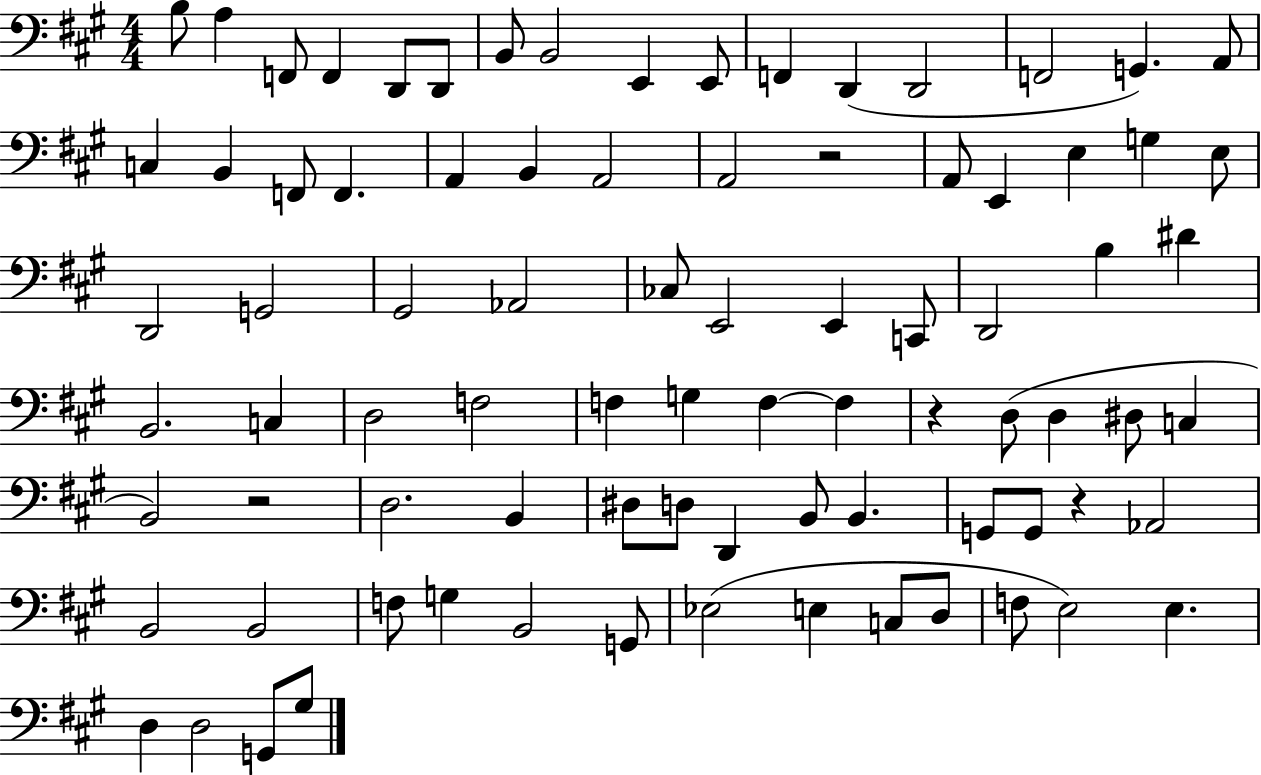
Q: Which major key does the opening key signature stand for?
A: A major